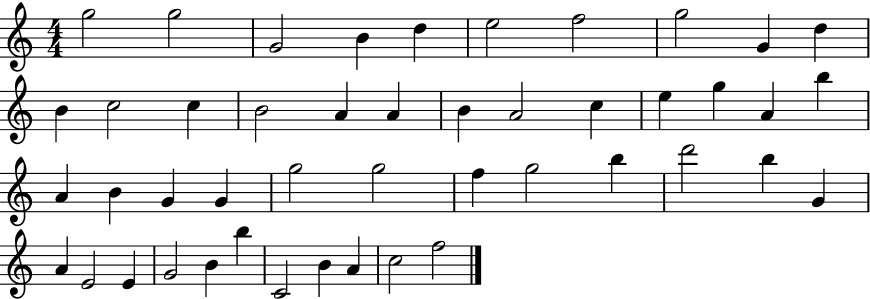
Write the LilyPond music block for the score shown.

{
  \clef treble
  \numericTimeSignature
  \time 4/4
  \key c \major
  g''2 g''2 | g'2 b'4 d''4 | e''2 f''2 | g''2 g'4 d''4 | \break b'4 c''2 c''4 | b'2 a'4 a'4 | b'4 a'2 c''4 | e''4 g''4 a'4 b''4 | \break a'4 b'4 g'4 g'4 | g''2 g''2 | f''4 g''2 b''4 | d'''2 b''4 g'4 | \break a'4 e'2 e'4 | g'2 b'4 b''4 | c'2 b'4 a'4 | c''2 f''2 | \break \bar "|."
}